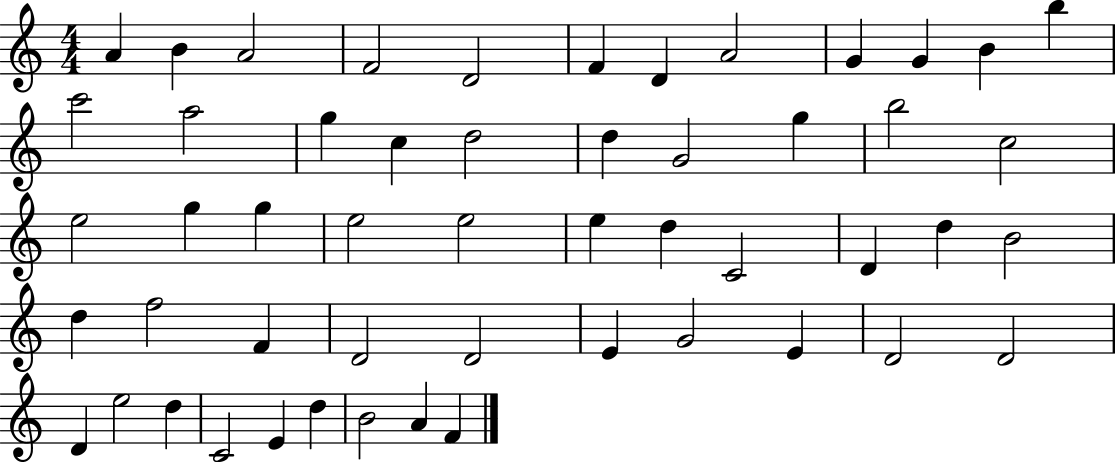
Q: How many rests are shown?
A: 0